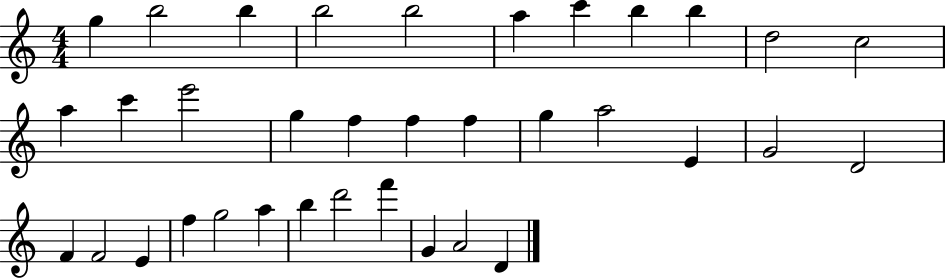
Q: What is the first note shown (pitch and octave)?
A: G5